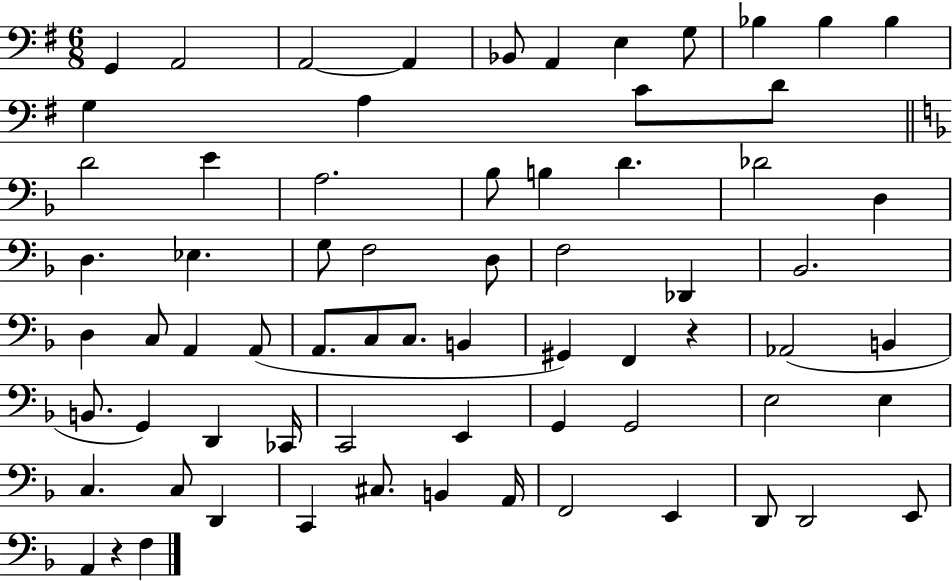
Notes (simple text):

G2/q A2/h A2/h A2/q Bb2/e A2/q E3/q G3/e Bb3/q Bb3/q Bb3/q G3/q A3/q C4/e D4/e D4/h E4/q A3/h. Bb3/e B3/q D4/q. Db4/h D3/q D3/q. Eb3/q. G3/e F3/h D3/e F3/h Db2/q Bb2/h. D3/q C3/e A2/q A2/e A2/e. C3/e C3/e. B2/q G#2/q F2/q R/q Ab2/h B2/q B2/e. G2/q D2/q Cb2/s C2/h E2/q G2/q G2/h E3/h E3/q C3/q. C3/e D2/q C2/q C#3/e. B2/q A2/s F2/h E2/q D2/e D2/h E2/e A2/q R/q F3/q